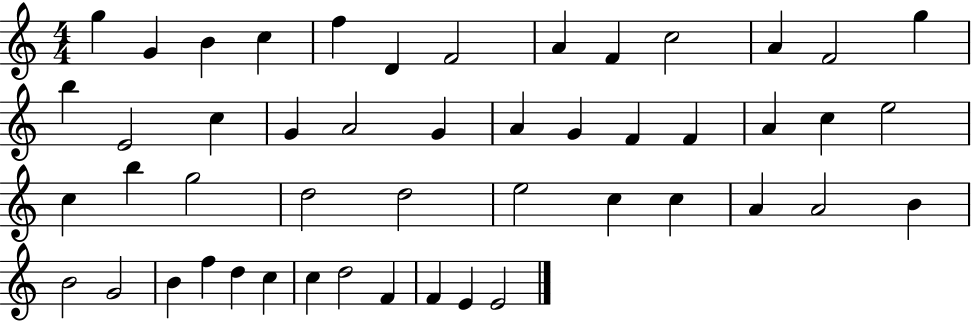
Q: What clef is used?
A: treble